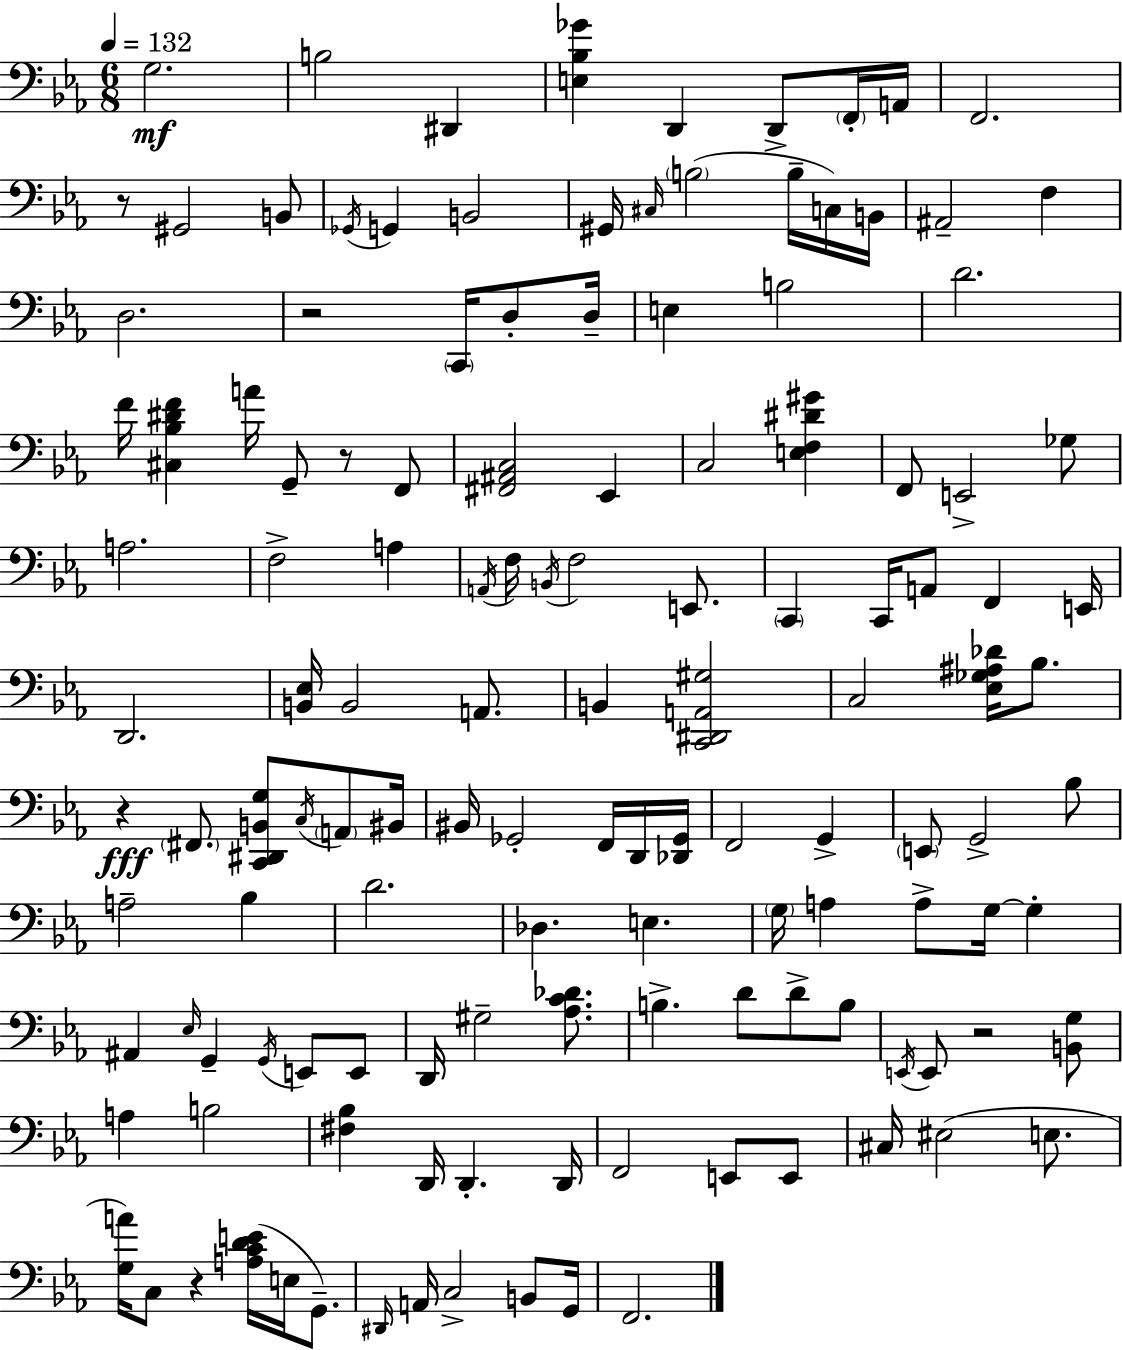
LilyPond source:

{
  \clef bass
  \numericTimeSignature
  \time 6/8
  \key c \minor
  \tempo 4 = 132
  g2.\mf | b2 dis,4 | <e bes ges'>4 d,4 d,8-> \parenthesize f,16-. a,16 | f,2. | \break r8 gis,2 b,8 | \acciaccatura { ges,16 } g,4 b,2 | gis,16 \grace { cis16 } \parenthesize b2( b16-- c16) b,16 | ais,2-- f4 | \break d2. | r2 \parenthesize c,16 d8-. d16-- | e4 b2 | d'2. | \break f'16 <cis bes dis' f'>4 a'16 g,8-- r8 f,8 | <fis, ais, c>2 ees,4 | c2 <e f dis' gis'>4 | f,8 e,2-> ges8 | \break a2. | f2-> a4 | \acciaccatura { a,16 } f16 \acciaccatura { b,16 } f2 e,8. | \parenthesize c,4 c,16 a,8 f,4 e,16 | \break d,2. | <b, ees>16 b,2 a,8. | b,4 <c, dis, a, gis>2 | c2 <ees ges ais des'>16 bes8. | \break r4\fff \parenthesize fis,8. <c, dis, b, g>8 \acciaccatura { c16 } \parenthesize a,8 bis,16 | bis,16 ges,2-. f,16 d,16 <des, ges,>16 | f,2 g,4-> | \parenthesize e,8 g,2-> bes8 | \break a2-- bes4 | d'2. | des4. e4. | \parenthesize g16 a4 a8-> g16~ g4-. | \break ais,4 \grace { ees16 } g,4-- \acciaccatura { g,16 } e,8 e,8 | d,16 gis2-- <aes c' des'>8. | b4.-> d'8 d'8-> b8 | \acciaccatura { e,16 } e,8 r2 <b, g>8 | \break a4 b2 | <fis bes>4 d,16 d,4.-. d,16 | f,2 e,8 e,8 | cis16 eis2( e8. | \break <g a'>16) c8 r4 <a c' d' e'>16( e16 g,8.--) | \grace { dis,16 } a,16 c2-> b,8 g,16 | f,2. | \bar "|."
}